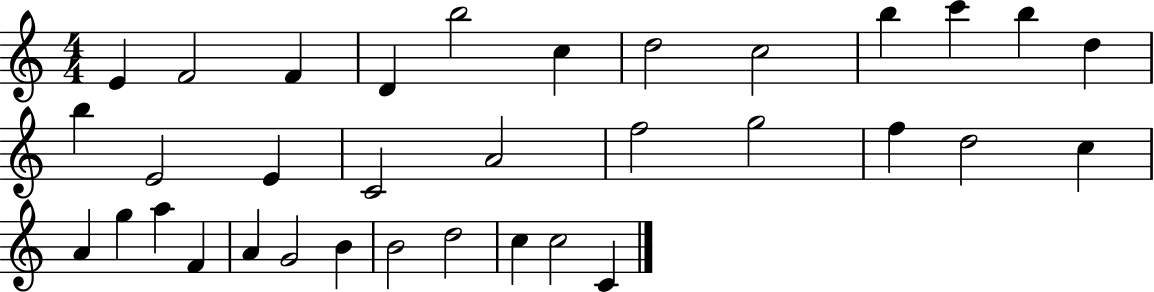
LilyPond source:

{
  \clef treble
  \numericTimeSignature
  \time 4/4
  \key c \major
  e'4 f'2 f'4 | d'4 b''2 c''4 | d''2 c''2 | b''4 c'''4 b''4 d''4 | \break b''4 e'2 e'4 | c'2 a'2 | f''2 g''2 | f''4 d''2 c''4 | \break a'4 g''4 a''4 f'4 | a'4 g'2 b'4 | b'2 d''2 | c''4 c''2 c'4 | \break \bar "|."
}